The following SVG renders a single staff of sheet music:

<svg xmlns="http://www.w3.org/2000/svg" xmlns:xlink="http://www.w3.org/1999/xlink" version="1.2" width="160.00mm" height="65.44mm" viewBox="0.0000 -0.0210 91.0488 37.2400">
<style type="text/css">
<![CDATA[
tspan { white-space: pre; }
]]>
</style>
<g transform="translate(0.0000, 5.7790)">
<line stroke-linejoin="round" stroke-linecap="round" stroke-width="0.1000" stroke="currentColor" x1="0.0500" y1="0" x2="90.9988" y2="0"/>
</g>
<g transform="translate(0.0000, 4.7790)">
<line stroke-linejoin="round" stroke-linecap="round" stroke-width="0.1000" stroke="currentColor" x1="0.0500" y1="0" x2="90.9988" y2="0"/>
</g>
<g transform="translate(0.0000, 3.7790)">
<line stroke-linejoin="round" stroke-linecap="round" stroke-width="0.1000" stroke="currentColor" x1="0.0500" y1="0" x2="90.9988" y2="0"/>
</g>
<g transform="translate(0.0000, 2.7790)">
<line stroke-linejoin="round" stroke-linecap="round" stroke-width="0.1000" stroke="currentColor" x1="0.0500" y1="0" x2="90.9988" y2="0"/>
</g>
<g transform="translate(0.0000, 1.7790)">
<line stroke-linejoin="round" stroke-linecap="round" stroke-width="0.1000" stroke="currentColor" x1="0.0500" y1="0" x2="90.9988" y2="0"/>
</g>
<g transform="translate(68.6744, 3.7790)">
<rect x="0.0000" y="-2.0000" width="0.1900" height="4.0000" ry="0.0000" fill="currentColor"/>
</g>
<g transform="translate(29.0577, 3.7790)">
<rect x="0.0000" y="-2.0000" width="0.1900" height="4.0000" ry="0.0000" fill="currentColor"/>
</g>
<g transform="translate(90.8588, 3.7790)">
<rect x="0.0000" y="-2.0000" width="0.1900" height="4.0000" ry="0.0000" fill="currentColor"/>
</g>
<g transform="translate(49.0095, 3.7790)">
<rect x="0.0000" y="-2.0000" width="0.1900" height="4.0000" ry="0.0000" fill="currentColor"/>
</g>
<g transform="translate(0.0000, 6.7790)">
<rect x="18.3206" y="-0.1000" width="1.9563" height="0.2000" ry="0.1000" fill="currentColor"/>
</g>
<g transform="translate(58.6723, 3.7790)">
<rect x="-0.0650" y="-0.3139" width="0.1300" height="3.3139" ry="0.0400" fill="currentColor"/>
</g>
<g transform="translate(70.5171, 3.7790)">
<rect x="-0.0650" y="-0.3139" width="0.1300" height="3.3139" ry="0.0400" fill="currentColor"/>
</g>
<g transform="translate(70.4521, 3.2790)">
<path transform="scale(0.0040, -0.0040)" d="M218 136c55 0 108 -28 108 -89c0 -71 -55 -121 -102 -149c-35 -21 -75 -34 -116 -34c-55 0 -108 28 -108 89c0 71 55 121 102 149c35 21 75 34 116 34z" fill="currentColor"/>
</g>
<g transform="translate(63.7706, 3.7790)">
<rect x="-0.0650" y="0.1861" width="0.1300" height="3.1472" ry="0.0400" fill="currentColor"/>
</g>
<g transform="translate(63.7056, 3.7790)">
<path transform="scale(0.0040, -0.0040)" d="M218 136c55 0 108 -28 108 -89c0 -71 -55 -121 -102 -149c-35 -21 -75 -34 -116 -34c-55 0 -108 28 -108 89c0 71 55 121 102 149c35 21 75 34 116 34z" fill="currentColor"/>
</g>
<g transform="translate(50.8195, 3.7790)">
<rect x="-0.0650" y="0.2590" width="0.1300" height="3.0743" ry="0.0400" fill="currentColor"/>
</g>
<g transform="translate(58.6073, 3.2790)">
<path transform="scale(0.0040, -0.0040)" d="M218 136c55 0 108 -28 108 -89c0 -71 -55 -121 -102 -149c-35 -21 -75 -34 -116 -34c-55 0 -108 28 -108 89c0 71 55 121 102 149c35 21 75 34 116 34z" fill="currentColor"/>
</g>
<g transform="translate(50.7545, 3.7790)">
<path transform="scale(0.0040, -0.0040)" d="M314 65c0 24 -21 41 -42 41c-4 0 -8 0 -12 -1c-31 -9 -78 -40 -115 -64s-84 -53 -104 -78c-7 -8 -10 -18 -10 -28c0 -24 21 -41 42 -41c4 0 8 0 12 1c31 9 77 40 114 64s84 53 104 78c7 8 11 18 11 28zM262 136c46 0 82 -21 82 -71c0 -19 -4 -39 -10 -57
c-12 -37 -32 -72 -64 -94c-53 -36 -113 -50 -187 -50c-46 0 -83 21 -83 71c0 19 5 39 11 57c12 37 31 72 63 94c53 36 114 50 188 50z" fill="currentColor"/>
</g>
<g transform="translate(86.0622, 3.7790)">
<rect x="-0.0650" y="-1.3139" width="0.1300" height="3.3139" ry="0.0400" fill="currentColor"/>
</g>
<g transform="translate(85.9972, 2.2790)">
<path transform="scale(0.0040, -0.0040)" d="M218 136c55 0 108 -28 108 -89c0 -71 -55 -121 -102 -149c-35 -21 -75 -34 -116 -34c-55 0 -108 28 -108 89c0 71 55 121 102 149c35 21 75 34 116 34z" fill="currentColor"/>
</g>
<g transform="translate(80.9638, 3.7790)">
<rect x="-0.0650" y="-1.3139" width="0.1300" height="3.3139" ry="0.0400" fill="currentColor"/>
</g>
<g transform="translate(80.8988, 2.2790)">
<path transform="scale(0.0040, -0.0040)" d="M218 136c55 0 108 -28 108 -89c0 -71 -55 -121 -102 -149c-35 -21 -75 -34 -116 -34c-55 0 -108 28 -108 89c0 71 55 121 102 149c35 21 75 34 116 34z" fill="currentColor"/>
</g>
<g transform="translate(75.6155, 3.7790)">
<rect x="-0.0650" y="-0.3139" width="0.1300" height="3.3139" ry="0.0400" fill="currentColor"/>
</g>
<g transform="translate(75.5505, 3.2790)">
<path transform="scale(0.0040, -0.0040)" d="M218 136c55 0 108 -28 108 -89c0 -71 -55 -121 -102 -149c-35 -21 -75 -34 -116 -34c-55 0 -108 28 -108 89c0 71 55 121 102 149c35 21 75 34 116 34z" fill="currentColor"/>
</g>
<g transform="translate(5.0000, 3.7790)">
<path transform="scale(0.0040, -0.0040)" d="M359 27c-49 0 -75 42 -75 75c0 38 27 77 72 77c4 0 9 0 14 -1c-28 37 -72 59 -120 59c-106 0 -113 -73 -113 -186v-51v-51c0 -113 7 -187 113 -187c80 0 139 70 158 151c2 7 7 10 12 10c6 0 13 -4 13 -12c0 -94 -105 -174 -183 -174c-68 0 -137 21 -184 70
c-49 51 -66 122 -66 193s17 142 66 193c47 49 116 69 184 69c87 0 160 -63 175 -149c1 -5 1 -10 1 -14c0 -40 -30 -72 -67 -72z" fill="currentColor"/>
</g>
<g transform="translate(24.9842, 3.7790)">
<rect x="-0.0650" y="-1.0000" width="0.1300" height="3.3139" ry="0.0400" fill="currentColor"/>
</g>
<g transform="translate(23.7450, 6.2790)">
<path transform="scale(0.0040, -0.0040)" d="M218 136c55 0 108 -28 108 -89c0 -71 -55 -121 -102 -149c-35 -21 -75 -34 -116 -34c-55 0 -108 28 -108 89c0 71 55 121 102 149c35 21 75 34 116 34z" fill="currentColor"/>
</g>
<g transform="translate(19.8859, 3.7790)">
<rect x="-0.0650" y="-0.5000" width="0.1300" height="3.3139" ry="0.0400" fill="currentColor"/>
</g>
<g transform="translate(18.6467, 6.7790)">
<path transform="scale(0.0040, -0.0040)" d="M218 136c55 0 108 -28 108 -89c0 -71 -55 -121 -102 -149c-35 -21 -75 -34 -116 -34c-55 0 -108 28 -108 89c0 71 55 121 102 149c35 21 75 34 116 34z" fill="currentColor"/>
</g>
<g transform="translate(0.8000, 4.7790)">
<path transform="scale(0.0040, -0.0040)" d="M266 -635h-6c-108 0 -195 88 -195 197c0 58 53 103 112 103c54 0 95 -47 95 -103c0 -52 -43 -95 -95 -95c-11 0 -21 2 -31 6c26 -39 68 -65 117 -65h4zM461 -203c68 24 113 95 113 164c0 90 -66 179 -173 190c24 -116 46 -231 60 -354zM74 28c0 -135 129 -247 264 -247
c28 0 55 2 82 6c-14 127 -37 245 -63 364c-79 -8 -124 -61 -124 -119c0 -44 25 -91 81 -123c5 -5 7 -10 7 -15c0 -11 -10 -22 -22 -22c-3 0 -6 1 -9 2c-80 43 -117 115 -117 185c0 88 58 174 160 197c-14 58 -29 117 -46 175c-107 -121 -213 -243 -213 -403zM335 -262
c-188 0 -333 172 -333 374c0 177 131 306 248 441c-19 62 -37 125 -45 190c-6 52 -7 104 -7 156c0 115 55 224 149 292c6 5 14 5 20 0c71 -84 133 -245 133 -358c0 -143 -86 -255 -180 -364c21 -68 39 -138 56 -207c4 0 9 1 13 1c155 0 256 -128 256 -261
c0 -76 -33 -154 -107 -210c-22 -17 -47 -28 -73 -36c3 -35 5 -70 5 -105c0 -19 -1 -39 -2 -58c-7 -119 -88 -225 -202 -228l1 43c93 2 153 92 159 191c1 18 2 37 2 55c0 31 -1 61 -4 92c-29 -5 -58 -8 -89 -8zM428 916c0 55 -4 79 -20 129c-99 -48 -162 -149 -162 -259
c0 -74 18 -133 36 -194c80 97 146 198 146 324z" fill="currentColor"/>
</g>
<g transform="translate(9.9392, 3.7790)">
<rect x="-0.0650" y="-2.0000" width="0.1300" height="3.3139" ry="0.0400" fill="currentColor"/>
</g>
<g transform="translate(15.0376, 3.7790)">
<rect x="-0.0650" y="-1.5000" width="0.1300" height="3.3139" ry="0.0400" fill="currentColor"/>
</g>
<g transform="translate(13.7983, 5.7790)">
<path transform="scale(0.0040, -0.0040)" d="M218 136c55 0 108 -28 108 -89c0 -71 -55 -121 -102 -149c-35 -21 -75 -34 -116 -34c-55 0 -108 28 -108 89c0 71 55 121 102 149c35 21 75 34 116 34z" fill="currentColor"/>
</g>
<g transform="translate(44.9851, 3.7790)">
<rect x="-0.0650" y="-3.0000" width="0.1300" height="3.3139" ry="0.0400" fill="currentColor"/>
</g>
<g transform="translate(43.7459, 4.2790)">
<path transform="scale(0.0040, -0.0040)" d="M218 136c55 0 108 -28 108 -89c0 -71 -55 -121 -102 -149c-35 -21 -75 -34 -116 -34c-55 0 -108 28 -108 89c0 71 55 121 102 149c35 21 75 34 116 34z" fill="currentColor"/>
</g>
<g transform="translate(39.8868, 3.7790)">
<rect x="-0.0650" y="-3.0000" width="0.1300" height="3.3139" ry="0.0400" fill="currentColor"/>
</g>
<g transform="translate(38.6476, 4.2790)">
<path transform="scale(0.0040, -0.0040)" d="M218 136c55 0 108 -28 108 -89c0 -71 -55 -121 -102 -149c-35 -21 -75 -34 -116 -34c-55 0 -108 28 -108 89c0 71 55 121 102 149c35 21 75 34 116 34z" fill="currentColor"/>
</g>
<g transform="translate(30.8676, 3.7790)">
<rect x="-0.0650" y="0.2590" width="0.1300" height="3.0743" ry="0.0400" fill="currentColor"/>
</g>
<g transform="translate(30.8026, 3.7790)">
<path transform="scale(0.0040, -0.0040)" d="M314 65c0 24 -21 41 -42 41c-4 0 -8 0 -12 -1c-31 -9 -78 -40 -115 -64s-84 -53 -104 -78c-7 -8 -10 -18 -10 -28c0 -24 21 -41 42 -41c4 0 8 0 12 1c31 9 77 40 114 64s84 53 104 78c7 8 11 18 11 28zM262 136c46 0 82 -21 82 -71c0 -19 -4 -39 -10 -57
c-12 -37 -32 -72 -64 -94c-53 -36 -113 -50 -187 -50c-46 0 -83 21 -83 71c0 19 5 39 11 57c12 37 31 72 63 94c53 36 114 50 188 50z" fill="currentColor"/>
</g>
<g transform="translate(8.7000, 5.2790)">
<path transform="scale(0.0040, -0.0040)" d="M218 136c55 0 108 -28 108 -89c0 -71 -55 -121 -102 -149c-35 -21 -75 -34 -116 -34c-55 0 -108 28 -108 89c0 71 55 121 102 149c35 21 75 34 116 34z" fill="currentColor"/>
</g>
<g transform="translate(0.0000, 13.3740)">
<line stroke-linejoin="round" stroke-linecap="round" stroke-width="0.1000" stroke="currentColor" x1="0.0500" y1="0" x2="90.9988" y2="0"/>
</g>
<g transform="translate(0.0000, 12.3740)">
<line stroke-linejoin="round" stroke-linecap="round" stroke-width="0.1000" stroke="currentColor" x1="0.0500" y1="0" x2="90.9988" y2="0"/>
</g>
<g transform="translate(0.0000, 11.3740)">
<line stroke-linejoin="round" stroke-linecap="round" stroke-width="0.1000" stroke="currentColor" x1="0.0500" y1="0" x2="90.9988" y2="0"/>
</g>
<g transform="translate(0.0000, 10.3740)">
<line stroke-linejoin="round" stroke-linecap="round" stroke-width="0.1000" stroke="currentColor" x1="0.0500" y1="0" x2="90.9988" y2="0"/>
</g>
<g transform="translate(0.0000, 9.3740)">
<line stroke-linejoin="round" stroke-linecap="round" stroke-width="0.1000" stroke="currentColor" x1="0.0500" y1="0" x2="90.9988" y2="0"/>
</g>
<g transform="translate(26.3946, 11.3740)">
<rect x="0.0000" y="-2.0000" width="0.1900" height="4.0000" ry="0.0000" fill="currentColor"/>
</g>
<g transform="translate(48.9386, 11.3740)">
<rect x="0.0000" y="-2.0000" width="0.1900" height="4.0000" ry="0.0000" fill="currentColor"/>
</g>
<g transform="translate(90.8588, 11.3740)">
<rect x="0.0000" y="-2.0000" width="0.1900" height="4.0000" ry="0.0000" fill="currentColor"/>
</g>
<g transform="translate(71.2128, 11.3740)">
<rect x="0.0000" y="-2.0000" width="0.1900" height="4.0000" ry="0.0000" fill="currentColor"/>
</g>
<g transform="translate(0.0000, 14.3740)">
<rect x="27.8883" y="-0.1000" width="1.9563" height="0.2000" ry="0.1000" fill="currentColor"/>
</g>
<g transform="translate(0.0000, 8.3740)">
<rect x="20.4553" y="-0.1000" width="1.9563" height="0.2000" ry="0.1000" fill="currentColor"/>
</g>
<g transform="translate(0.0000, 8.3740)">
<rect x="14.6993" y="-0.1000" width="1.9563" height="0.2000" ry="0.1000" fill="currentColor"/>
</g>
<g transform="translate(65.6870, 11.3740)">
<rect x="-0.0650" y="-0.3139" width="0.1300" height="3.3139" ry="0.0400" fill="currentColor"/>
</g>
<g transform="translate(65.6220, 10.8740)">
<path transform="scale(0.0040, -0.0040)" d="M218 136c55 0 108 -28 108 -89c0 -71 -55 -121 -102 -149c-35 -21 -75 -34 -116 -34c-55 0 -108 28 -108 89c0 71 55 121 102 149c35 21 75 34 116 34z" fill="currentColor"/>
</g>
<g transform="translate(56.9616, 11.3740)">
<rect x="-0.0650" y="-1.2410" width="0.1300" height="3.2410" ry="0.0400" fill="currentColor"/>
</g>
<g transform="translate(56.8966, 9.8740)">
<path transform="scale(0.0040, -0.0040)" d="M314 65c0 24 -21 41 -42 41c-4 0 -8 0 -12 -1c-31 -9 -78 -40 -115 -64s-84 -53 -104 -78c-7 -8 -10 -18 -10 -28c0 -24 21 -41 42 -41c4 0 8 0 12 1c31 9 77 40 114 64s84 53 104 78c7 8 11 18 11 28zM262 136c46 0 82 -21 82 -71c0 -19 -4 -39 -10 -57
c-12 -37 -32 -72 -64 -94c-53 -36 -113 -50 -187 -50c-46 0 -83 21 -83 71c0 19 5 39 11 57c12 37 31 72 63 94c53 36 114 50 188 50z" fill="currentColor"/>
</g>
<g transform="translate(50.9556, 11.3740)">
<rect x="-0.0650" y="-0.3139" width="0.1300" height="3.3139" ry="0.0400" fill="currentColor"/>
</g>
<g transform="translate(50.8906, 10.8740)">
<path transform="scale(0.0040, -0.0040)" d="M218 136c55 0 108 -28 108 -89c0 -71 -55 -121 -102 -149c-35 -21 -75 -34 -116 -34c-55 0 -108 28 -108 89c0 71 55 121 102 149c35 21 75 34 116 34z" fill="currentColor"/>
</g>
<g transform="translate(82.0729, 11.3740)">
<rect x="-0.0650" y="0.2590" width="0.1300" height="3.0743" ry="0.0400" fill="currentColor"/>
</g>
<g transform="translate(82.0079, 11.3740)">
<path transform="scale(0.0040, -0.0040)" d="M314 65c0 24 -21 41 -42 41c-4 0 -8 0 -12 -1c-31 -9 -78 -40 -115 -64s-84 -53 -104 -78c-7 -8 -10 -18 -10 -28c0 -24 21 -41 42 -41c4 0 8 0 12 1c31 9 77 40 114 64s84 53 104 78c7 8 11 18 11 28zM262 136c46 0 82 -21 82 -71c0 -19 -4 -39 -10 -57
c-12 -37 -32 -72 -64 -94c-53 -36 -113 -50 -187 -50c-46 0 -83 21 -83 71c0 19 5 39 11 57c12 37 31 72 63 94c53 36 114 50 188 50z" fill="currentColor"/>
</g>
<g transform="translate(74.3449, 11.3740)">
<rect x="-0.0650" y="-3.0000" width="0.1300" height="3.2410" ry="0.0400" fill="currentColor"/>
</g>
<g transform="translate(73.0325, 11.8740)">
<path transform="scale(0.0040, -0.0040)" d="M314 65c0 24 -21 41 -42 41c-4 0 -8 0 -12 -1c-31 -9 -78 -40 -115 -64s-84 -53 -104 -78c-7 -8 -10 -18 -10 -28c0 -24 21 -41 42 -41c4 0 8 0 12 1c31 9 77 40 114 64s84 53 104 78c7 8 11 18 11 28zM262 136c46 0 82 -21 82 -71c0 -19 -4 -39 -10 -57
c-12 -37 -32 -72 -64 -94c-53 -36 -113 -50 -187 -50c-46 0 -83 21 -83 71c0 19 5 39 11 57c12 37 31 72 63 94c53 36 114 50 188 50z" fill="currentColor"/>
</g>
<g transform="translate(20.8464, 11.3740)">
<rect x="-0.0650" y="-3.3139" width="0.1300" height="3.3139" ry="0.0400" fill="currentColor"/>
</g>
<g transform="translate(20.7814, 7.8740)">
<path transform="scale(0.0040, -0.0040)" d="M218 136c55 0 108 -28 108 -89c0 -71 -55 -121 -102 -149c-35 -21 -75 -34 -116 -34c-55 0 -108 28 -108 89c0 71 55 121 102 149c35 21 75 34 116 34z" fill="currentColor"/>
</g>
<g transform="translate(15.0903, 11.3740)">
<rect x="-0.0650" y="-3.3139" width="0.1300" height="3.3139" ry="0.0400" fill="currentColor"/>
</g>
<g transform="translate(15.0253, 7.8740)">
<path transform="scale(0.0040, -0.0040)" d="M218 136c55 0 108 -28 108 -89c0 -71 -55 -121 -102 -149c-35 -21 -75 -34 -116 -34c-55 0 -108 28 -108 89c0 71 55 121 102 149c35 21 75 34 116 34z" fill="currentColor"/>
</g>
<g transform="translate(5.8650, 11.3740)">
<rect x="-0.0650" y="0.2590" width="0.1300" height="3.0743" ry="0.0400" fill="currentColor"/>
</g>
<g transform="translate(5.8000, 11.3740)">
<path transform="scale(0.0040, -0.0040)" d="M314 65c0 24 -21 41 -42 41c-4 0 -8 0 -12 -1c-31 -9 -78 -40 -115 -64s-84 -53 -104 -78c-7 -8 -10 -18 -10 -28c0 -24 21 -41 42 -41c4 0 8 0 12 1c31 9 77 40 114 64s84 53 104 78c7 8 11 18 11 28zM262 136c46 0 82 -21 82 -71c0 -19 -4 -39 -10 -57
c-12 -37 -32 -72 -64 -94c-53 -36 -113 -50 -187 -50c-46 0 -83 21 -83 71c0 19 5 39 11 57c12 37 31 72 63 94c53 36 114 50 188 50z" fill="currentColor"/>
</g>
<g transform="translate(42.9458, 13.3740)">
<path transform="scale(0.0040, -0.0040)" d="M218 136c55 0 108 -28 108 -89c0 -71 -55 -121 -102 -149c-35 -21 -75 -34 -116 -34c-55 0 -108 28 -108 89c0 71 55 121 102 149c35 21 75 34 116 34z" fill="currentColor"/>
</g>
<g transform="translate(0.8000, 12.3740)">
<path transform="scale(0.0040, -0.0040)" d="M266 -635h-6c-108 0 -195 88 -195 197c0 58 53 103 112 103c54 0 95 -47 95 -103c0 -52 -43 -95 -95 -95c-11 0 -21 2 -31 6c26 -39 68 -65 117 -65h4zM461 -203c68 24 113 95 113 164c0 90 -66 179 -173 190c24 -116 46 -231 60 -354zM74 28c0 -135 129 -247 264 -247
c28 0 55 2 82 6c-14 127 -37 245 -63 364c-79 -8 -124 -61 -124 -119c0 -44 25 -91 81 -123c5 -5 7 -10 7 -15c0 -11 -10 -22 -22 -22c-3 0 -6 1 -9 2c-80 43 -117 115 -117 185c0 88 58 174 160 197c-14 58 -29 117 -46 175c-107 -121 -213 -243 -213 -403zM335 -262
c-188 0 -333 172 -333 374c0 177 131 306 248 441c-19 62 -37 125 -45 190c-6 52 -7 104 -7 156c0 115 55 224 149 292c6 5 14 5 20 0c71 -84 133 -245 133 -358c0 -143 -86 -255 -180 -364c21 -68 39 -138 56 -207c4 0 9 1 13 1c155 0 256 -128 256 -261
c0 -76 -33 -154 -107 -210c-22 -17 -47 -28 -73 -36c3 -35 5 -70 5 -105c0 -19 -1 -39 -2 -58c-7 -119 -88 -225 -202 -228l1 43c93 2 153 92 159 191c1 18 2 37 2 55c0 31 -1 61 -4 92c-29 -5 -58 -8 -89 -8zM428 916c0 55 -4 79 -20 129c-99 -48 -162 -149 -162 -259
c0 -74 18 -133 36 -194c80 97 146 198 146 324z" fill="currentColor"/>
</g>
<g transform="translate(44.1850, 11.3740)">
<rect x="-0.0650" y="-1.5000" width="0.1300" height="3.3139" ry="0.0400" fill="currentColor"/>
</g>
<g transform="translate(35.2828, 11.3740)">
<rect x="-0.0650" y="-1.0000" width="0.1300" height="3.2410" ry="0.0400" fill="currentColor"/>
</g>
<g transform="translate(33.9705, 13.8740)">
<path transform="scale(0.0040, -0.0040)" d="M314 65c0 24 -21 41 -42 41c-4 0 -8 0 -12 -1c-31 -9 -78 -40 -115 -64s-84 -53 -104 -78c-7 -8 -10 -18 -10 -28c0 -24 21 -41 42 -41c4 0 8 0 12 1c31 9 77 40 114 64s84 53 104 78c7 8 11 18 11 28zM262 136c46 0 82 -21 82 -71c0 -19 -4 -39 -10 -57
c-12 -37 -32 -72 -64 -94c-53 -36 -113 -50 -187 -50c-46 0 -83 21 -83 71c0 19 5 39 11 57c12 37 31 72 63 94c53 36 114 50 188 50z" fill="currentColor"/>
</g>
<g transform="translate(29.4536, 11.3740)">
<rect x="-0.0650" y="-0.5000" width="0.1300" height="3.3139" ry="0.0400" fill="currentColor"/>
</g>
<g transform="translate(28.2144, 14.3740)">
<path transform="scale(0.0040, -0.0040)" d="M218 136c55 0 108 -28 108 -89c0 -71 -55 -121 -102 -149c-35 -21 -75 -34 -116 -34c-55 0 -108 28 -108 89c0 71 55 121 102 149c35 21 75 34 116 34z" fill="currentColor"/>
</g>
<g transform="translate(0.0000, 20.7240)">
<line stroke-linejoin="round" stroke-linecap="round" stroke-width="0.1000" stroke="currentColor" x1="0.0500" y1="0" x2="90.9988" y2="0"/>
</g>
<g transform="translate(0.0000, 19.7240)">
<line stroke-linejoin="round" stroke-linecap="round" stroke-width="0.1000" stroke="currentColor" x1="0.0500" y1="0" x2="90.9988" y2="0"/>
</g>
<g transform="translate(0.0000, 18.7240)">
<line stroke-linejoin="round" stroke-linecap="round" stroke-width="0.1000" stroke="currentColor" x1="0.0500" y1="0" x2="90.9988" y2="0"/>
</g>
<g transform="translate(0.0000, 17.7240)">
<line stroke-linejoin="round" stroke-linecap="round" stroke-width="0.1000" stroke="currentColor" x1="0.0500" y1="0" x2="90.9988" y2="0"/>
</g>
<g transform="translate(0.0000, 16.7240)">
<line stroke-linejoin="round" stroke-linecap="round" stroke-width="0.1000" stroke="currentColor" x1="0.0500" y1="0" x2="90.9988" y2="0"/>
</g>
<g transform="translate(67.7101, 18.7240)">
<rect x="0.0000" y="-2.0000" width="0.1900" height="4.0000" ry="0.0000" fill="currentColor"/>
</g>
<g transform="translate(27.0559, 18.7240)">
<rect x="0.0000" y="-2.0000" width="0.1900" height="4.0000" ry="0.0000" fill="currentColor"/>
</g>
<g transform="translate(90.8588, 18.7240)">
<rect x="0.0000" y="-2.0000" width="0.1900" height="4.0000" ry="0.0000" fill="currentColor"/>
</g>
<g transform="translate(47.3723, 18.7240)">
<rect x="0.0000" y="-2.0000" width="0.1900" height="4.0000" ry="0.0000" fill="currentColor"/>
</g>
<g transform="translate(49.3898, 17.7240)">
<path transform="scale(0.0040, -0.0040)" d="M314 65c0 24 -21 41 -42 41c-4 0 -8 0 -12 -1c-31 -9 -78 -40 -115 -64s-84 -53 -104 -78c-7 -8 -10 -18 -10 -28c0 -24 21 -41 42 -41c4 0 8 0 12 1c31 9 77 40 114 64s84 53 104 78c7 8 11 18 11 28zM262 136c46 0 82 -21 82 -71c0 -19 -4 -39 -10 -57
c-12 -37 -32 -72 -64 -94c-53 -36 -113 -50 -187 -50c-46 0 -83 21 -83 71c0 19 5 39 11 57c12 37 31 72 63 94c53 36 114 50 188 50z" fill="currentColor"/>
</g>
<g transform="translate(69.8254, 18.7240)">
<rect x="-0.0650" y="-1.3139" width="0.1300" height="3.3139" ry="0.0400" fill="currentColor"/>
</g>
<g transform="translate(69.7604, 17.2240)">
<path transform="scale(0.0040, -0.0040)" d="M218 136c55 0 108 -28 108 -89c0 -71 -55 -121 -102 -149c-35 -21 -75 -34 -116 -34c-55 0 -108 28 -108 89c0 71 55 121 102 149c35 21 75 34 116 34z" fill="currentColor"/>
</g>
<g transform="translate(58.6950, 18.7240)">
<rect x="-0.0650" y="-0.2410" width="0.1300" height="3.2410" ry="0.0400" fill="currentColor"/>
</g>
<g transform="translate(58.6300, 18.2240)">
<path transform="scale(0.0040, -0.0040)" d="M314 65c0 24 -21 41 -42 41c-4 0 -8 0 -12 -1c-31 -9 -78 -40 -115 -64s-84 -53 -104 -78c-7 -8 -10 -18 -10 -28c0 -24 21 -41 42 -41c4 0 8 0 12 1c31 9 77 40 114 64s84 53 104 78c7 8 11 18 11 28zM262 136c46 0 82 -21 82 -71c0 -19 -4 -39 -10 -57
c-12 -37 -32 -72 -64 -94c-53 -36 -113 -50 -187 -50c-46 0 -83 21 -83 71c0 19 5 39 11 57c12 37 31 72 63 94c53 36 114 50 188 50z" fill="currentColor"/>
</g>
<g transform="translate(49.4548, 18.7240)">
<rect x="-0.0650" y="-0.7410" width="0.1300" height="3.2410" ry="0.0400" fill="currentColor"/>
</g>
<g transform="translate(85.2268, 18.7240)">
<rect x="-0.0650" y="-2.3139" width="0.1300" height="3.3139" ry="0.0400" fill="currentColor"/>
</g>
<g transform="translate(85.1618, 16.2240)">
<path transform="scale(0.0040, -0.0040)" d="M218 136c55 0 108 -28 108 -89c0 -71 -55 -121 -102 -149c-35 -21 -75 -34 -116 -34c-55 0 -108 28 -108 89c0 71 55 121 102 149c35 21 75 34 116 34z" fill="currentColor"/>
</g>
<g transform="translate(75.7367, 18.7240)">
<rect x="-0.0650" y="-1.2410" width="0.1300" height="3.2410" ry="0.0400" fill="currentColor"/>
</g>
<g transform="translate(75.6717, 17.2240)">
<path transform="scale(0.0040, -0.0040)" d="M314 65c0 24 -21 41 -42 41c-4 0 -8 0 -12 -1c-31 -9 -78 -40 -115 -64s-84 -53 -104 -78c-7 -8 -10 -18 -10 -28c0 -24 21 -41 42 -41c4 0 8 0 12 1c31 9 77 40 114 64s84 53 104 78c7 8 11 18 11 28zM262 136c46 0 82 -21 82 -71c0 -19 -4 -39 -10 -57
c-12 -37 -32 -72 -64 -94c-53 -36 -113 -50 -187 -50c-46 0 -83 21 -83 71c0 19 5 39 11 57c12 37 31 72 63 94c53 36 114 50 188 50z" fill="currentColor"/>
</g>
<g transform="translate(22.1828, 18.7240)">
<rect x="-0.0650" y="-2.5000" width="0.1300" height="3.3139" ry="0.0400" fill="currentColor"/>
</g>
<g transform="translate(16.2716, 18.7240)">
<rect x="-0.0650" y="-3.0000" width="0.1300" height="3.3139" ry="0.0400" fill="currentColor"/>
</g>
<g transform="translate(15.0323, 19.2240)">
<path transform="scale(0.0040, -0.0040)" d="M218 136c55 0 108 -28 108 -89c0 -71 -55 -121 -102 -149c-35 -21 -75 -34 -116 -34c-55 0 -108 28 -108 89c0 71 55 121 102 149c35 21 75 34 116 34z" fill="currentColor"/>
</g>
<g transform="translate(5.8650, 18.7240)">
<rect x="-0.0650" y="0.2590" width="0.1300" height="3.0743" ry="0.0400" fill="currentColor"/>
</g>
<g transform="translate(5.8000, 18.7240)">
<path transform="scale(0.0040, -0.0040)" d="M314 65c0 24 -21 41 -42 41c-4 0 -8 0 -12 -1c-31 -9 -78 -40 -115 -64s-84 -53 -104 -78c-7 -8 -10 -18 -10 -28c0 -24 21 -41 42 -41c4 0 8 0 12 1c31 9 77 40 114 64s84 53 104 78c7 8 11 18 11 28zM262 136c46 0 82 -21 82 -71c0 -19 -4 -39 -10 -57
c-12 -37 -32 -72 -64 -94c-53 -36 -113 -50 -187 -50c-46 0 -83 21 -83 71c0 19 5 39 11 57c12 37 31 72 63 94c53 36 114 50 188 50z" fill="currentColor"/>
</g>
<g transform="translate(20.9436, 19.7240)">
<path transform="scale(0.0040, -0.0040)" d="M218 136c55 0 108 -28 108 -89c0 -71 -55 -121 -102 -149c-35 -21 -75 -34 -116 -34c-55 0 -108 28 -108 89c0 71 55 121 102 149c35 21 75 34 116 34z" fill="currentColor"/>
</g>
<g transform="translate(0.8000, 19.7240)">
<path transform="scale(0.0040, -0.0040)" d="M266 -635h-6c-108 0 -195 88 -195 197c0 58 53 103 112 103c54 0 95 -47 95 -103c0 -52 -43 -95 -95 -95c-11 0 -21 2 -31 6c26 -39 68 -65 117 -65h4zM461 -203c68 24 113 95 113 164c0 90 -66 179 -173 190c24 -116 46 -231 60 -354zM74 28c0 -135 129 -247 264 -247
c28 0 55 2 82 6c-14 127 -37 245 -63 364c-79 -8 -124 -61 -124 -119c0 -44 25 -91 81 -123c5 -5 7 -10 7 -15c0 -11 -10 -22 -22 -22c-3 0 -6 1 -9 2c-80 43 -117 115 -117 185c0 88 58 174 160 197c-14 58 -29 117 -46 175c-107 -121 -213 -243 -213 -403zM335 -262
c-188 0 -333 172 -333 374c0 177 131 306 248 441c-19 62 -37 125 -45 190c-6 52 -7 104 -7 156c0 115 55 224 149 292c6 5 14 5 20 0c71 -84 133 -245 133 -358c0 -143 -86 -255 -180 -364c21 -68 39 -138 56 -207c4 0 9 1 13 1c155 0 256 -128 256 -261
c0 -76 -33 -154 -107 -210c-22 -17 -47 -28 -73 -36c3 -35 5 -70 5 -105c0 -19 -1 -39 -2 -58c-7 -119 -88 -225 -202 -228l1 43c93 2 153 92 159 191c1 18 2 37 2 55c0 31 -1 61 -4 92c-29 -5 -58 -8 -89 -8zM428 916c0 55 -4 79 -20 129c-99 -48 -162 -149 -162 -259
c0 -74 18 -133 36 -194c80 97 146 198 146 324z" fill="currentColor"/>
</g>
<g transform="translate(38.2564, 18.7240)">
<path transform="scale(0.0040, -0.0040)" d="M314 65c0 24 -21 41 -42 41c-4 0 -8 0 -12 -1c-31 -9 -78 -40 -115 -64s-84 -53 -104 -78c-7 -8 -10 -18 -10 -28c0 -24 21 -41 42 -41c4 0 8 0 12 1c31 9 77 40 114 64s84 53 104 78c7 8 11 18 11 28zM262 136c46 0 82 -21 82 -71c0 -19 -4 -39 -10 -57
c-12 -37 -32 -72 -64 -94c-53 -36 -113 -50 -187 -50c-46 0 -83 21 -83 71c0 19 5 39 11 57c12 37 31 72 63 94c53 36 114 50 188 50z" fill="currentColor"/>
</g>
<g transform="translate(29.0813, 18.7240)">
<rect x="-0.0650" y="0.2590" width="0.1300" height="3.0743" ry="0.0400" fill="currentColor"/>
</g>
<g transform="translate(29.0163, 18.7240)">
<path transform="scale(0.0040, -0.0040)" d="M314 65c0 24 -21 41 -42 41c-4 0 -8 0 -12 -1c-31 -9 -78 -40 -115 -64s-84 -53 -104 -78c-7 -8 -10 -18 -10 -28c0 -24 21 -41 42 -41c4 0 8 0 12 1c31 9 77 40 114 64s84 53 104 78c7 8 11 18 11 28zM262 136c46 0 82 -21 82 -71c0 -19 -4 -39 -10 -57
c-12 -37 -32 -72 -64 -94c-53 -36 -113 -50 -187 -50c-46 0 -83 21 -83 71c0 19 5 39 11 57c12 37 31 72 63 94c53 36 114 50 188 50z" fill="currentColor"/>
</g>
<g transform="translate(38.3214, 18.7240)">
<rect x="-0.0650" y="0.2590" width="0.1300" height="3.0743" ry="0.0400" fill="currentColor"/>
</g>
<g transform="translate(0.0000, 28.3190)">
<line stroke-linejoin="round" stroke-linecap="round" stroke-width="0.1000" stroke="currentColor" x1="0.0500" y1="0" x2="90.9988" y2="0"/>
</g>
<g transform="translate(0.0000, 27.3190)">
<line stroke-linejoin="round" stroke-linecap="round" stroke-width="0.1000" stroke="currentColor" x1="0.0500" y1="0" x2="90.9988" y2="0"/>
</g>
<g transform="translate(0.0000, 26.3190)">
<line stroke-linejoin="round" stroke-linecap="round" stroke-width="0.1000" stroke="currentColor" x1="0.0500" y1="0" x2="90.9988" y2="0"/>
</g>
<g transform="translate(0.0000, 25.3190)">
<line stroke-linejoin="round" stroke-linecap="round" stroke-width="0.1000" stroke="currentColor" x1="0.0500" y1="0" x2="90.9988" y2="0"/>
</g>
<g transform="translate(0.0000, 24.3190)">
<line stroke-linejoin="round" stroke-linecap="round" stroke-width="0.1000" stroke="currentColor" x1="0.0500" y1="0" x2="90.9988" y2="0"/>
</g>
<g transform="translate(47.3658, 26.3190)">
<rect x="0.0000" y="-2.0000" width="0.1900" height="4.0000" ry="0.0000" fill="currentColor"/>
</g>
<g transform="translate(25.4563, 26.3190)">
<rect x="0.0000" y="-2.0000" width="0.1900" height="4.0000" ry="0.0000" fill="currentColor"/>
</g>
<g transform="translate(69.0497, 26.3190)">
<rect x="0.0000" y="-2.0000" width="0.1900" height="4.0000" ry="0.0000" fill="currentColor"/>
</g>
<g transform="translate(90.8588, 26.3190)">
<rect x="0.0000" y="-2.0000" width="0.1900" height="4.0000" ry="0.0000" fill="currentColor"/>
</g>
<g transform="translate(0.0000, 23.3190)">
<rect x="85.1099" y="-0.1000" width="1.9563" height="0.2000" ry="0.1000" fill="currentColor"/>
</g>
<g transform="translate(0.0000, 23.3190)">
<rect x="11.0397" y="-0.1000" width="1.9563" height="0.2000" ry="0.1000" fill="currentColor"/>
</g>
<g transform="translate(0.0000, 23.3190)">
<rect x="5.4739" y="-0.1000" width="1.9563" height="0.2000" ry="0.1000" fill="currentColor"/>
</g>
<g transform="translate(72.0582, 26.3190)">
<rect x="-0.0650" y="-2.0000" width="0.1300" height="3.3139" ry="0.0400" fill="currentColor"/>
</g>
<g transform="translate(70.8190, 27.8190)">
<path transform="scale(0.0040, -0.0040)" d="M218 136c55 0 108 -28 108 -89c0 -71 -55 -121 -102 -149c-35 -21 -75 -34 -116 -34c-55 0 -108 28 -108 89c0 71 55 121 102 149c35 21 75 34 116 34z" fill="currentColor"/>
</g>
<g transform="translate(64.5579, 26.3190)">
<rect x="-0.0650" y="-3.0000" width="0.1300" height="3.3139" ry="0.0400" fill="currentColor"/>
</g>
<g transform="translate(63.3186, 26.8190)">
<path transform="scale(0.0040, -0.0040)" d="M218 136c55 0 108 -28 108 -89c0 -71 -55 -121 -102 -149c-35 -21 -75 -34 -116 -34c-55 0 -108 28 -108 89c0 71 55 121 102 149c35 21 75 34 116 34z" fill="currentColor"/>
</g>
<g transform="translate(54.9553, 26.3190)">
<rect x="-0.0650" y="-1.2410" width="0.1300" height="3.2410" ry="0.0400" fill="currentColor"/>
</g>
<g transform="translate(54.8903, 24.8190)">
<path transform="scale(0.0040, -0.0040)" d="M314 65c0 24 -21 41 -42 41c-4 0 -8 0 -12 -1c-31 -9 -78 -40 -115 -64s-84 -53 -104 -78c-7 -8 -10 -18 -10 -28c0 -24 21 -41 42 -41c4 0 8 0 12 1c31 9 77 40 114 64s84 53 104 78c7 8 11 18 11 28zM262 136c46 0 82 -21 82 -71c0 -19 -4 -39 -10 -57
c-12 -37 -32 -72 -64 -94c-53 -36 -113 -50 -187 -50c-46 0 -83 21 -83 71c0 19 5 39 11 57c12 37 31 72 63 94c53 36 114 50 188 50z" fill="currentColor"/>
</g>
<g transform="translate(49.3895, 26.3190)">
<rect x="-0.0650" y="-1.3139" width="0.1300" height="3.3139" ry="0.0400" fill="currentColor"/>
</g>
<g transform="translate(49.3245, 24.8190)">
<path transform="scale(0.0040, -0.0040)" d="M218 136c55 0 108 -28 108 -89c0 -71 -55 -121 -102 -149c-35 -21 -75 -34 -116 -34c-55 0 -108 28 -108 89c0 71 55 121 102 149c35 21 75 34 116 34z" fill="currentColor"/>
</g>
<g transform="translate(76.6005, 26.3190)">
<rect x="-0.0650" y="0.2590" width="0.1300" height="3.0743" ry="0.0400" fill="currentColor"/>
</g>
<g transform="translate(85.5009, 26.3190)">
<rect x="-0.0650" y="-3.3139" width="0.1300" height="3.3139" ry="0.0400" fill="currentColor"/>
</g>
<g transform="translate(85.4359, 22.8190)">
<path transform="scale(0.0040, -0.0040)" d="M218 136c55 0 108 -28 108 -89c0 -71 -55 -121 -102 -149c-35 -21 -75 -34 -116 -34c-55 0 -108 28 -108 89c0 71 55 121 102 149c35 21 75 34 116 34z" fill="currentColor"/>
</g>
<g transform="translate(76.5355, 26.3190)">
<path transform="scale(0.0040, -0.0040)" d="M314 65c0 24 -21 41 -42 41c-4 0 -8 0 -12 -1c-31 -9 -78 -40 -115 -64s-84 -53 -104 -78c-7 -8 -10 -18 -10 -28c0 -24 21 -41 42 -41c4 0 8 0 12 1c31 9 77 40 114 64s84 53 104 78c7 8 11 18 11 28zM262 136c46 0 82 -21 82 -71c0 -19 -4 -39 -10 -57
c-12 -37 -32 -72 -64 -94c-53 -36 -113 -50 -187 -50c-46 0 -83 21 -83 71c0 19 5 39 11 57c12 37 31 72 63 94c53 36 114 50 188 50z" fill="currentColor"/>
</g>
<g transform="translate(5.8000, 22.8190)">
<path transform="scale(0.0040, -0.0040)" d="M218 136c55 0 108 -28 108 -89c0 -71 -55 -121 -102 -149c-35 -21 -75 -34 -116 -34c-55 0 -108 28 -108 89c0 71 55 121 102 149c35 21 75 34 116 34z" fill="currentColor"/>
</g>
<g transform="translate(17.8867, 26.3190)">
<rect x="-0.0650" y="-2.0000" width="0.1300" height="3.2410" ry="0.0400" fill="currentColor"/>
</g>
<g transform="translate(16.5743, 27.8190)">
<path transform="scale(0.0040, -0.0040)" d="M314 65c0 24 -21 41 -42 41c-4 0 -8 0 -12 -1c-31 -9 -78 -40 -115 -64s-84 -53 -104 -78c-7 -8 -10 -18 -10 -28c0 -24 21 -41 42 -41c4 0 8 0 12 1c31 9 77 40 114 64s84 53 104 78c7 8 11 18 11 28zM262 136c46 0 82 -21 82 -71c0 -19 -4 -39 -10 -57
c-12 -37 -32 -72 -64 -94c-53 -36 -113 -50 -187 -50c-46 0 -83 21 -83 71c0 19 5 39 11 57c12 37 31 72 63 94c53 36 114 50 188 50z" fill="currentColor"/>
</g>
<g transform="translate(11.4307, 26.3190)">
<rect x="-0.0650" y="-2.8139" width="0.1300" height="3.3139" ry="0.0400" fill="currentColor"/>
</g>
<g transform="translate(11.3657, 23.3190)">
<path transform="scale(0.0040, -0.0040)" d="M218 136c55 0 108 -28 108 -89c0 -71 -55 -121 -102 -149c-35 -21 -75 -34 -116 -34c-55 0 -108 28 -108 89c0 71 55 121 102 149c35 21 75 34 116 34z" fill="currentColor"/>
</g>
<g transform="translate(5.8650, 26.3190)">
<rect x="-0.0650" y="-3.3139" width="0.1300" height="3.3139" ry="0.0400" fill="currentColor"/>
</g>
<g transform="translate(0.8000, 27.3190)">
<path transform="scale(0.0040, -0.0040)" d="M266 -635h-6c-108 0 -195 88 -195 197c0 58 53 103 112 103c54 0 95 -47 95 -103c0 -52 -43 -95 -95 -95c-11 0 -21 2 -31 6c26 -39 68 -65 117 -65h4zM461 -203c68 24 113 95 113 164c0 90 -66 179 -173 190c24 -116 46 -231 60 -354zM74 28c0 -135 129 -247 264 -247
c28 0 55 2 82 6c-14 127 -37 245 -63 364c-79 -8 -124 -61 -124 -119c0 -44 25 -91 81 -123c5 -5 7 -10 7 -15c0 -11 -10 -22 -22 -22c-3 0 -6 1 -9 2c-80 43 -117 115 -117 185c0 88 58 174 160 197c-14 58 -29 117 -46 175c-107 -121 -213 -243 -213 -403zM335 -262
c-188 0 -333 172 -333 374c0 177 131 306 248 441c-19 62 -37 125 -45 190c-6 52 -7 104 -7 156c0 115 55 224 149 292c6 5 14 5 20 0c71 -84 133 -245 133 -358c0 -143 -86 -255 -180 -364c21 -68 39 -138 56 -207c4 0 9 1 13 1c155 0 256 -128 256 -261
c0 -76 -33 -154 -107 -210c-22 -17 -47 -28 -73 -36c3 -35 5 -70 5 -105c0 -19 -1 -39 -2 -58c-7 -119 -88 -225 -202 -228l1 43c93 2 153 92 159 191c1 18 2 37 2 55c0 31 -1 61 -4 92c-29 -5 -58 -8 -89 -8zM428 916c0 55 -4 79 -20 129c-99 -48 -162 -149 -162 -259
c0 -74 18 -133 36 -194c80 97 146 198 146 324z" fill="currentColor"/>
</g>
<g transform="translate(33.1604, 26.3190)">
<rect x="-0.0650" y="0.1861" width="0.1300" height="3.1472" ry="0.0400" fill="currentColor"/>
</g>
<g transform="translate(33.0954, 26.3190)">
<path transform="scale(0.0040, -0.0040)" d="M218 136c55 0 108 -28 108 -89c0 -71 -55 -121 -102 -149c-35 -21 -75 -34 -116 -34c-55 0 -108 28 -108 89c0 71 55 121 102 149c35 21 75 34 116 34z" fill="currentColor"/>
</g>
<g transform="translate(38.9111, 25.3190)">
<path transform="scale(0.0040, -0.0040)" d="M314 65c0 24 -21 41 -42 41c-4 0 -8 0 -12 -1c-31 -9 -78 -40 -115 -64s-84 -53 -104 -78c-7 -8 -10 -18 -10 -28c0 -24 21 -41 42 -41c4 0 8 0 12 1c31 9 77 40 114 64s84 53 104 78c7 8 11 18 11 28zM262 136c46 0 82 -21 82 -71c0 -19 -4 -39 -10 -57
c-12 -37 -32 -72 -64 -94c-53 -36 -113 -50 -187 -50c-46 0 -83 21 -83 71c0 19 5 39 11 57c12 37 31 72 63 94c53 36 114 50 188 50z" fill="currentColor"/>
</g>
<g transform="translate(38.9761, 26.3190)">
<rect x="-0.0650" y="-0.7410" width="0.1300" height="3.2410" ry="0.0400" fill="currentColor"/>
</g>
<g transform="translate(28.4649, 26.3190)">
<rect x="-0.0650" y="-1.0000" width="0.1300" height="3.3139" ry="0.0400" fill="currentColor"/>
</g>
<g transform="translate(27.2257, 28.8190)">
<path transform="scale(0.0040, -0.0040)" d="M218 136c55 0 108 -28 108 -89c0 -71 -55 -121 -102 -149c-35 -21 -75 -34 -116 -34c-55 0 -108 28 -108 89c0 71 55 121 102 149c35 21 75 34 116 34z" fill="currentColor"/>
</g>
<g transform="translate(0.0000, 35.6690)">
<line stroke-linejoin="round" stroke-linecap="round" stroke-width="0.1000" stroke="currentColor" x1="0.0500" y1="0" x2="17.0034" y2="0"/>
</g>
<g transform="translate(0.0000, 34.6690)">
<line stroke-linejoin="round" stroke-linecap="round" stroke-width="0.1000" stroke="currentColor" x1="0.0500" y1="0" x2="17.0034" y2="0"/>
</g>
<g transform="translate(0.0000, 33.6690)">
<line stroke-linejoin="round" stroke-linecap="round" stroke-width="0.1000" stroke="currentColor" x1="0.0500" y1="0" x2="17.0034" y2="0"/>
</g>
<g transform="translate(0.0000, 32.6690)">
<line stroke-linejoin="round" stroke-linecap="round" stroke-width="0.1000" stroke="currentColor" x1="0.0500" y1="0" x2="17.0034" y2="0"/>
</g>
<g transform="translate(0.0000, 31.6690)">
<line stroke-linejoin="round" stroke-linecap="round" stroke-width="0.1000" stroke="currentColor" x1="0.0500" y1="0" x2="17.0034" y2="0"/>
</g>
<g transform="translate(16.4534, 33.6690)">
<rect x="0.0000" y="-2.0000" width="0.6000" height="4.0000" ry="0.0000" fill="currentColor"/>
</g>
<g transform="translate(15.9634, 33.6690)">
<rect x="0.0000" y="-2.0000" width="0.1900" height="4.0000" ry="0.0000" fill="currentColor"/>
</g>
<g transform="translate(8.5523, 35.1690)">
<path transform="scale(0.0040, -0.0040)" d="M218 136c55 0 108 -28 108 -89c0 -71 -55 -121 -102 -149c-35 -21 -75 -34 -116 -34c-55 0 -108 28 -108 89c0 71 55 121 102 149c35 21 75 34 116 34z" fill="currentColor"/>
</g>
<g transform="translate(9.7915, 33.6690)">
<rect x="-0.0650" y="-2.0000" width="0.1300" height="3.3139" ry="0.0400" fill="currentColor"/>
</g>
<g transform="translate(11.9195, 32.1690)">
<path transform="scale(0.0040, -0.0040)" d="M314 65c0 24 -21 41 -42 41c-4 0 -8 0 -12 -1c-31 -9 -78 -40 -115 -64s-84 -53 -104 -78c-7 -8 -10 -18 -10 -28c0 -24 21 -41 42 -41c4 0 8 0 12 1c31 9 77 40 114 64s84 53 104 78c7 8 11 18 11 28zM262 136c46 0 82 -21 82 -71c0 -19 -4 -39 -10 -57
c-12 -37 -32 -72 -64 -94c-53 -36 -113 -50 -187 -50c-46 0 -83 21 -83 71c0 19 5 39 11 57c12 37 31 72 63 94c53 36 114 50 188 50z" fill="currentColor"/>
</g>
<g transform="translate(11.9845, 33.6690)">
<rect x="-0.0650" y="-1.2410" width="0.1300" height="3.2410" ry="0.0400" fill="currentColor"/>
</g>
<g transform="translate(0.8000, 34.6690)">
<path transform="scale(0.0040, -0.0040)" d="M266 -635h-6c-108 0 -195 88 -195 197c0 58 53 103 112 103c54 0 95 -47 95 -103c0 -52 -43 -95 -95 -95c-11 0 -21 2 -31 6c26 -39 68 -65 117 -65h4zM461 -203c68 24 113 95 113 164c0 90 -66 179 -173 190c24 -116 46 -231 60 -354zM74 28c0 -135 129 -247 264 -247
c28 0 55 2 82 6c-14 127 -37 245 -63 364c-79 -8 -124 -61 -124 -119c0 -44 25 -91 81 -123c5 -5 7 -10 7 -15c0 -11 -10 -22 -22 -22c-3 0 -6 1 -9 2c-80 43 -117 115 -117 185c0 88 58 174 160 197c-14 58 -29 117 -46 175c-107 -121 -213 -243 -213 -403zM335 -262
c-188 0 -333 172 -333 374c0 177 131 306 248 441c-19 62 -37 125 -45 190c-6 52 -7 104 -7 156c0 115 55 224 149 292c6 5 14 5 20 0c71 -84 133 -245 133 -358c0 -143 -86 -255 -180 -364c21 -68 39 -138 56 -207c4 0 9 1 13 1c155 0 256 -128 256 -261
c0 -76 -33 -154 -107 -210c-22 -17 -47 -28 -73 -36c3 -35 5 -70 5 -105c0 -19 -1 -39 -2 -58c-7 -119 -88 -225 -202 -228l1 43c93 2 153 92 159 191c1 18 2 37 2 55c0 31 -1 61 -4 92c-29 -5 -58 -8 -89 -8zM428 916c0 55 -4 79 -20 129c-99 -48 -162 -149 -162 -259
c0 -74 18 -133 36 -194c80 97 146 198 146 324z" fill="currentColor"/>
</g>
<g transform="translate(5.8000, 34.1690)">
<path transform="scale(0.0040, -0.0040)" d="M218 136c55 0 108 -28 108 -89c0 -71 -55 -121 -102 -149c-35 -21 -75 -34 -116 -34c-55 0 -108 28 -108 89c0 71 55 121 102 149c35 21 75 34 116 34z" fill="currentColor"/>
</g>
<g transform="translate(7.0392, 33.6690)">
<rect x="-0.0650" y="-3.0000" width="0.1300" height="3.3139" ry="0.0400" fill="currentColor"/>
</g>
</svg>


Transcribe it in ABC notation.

X:1
T:
M:C
L:1/8
K:C
F2 E2 C2 D2 | B4 A2 A2 | B4 c2 B2 | c2 c2 e2 e2 |
B4 b2 b2 | C2 D4 E2 | c2 e4 c2 | A4 B4 |
B4 A2 G2 | B4 B4 | d4 c4 | e2 e4 g2 |
b2 a2 F4 | D2 B2 d4 | e2 e4 A2 | F2 B4 b2 |
A2 F2 e4 |]